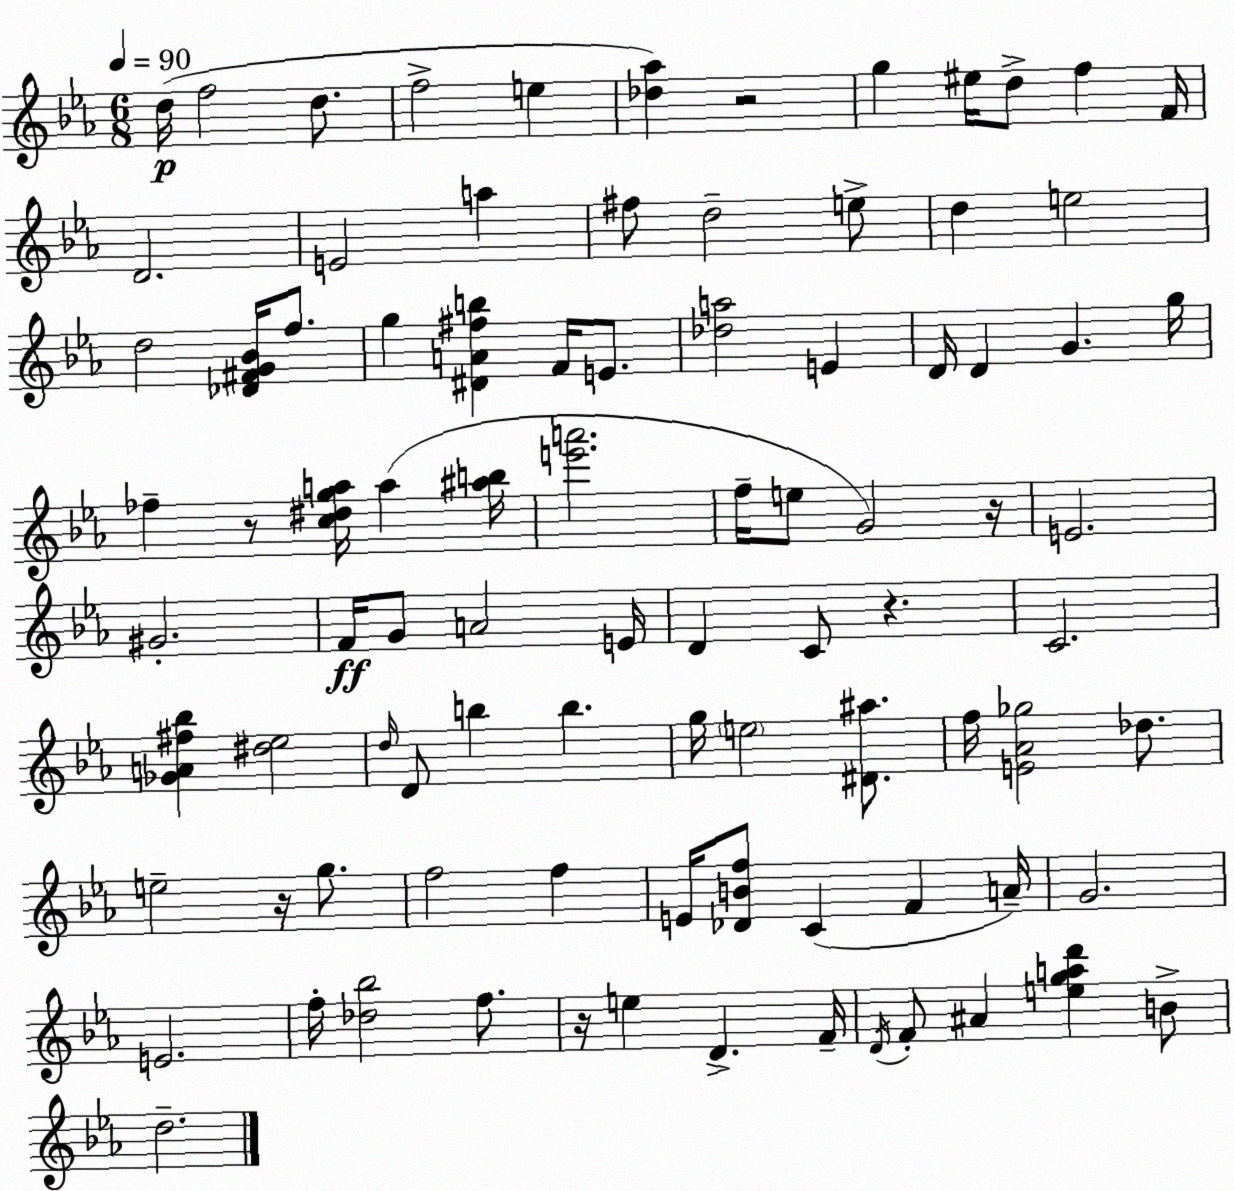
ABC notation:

X:1
T:
M:6/8
L:1/8
Q:1/4=90
K:Cm
(!p!d/2 f4 d3/2 | !accent!f4 =e2 | [_da]2) z4 | g2 ^e/2 !accent!d f2 F/2 |
D6 | =E4 =a2 | ^f !tenuto!d4 !accent!=e | d2 =e4 |
d4 [_D^FGB]/2 =f3/2 | g2 [^D=A^f=b]2 =F/2 =E3/2 | [_d=a]4 =E2 | D/2 D2 G3 g/2 |
!tenuto!_f2 z [c^dg=a]/2 (=a2 [^a=b]/2 | [=e'=a']6 | !tenuto!f/2 =e G4) z/2 | =E6 |
.^G6 | !ff!F/2 G =A4 =E/2 | D2 C z3 | C6 |
[_G=A^fb]2 [^de]4 | {d/2} D =b2 =b3 | g/2 =e4 [^D^a]3/2 | f/2 [=EA_g]4 _d3/2 |
!tenuto!=e4 z/2 g3/2 | f4 f2 | =E/2 [_D=Bf] (C2 F2 !tenuto!=A/2) | G6 |
=E6 | .f/2 [_db]4 f3/2 | z/2 =e2 !accent!D3 !tenuto!F/2 | {/D/2} .F ^A2 [=eg=ad']2 !accent!=B |
!tenuto!d6 |]